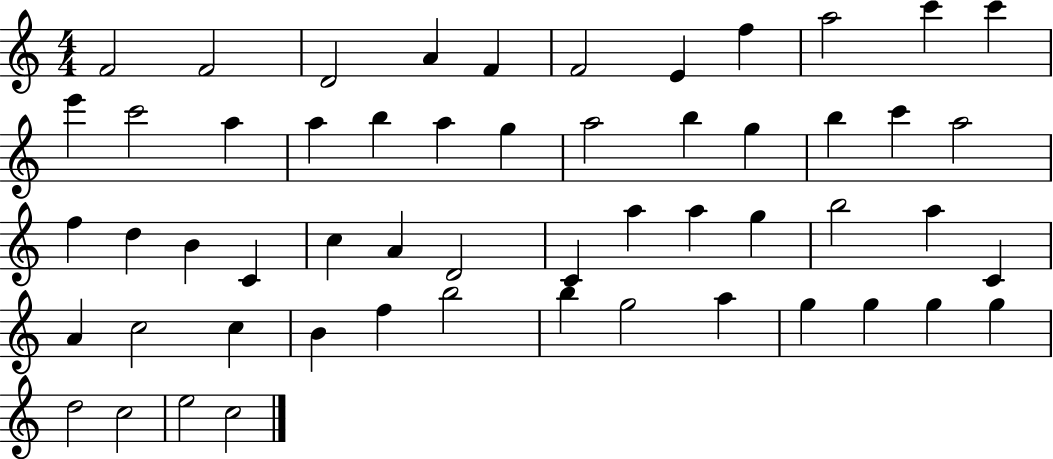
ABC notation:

X:1
T:
M:4/4
L:1/8
K:C
F4 F4 | D4 A2 F2 | F4 E2 f2 | a4 c'2 c'2 |
e'2 c'4 a2 | a2 b2 a2 g2 | a4 b2 g2 | b2 c'2 a4 |
f2 d2 B2 C2 | c2 A2 D4 | C2 a2 a2 g2 | b4 a2 C2 |
A2 c4 c2 | B2 f2 b4 | b2 g4 a2 | g2 g2 g2 g2 |
d4 c4 | e4 c4 |]